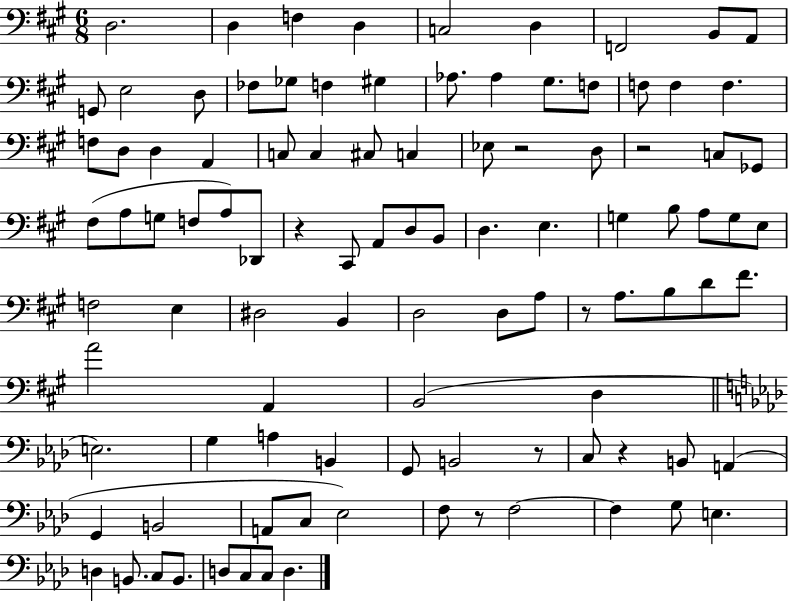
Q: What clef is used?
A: bass